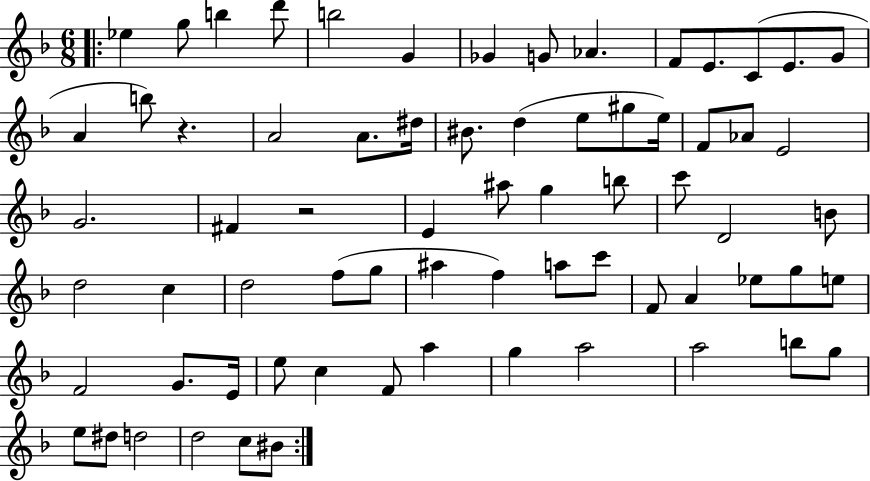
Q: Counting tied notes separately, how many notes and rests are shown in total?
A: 70